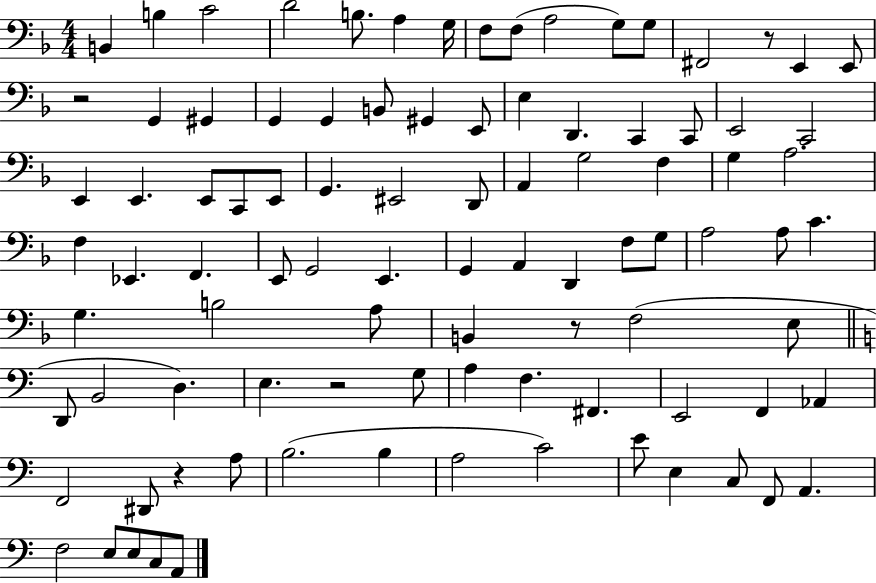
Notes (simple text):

B2/q B3/q C4/h D4/h B3/e. A3/q G3/s F3/e F3/e A3/h G3/e G3/e F#2/h R/e E2/q E2/e R/h G2/q G#2/q G2/q G2/q B2/e G#2/q E2/e E3/q D2/q. C2/q C2/e E2/h C2/h E2/q E2/q. E2/e C2/e E2/e G2/q. E#2/h D2/e A2/q G3/h F3/q G3/q A3/h. F3/q Eb2/q. F2/q. E2/e G2/h E2/q. G2/q A2/q D2/q F3/e G3/e A3/h A3/e C4/q. G3/q. B3/h A3/e B2/q R/e F3/h E3/e D2/e B2/h D3/q. E3/q. R/h G3/e A3/q F3/q. F#2/q. E2/h F2/q Ab2/q F2/h D#2/e R/q A3/e B3/h. B3/q A3/h C4/h E4/e E3/q C3/e F2/e A2/q. F3/h E3/e E3/e C3/e A2/e